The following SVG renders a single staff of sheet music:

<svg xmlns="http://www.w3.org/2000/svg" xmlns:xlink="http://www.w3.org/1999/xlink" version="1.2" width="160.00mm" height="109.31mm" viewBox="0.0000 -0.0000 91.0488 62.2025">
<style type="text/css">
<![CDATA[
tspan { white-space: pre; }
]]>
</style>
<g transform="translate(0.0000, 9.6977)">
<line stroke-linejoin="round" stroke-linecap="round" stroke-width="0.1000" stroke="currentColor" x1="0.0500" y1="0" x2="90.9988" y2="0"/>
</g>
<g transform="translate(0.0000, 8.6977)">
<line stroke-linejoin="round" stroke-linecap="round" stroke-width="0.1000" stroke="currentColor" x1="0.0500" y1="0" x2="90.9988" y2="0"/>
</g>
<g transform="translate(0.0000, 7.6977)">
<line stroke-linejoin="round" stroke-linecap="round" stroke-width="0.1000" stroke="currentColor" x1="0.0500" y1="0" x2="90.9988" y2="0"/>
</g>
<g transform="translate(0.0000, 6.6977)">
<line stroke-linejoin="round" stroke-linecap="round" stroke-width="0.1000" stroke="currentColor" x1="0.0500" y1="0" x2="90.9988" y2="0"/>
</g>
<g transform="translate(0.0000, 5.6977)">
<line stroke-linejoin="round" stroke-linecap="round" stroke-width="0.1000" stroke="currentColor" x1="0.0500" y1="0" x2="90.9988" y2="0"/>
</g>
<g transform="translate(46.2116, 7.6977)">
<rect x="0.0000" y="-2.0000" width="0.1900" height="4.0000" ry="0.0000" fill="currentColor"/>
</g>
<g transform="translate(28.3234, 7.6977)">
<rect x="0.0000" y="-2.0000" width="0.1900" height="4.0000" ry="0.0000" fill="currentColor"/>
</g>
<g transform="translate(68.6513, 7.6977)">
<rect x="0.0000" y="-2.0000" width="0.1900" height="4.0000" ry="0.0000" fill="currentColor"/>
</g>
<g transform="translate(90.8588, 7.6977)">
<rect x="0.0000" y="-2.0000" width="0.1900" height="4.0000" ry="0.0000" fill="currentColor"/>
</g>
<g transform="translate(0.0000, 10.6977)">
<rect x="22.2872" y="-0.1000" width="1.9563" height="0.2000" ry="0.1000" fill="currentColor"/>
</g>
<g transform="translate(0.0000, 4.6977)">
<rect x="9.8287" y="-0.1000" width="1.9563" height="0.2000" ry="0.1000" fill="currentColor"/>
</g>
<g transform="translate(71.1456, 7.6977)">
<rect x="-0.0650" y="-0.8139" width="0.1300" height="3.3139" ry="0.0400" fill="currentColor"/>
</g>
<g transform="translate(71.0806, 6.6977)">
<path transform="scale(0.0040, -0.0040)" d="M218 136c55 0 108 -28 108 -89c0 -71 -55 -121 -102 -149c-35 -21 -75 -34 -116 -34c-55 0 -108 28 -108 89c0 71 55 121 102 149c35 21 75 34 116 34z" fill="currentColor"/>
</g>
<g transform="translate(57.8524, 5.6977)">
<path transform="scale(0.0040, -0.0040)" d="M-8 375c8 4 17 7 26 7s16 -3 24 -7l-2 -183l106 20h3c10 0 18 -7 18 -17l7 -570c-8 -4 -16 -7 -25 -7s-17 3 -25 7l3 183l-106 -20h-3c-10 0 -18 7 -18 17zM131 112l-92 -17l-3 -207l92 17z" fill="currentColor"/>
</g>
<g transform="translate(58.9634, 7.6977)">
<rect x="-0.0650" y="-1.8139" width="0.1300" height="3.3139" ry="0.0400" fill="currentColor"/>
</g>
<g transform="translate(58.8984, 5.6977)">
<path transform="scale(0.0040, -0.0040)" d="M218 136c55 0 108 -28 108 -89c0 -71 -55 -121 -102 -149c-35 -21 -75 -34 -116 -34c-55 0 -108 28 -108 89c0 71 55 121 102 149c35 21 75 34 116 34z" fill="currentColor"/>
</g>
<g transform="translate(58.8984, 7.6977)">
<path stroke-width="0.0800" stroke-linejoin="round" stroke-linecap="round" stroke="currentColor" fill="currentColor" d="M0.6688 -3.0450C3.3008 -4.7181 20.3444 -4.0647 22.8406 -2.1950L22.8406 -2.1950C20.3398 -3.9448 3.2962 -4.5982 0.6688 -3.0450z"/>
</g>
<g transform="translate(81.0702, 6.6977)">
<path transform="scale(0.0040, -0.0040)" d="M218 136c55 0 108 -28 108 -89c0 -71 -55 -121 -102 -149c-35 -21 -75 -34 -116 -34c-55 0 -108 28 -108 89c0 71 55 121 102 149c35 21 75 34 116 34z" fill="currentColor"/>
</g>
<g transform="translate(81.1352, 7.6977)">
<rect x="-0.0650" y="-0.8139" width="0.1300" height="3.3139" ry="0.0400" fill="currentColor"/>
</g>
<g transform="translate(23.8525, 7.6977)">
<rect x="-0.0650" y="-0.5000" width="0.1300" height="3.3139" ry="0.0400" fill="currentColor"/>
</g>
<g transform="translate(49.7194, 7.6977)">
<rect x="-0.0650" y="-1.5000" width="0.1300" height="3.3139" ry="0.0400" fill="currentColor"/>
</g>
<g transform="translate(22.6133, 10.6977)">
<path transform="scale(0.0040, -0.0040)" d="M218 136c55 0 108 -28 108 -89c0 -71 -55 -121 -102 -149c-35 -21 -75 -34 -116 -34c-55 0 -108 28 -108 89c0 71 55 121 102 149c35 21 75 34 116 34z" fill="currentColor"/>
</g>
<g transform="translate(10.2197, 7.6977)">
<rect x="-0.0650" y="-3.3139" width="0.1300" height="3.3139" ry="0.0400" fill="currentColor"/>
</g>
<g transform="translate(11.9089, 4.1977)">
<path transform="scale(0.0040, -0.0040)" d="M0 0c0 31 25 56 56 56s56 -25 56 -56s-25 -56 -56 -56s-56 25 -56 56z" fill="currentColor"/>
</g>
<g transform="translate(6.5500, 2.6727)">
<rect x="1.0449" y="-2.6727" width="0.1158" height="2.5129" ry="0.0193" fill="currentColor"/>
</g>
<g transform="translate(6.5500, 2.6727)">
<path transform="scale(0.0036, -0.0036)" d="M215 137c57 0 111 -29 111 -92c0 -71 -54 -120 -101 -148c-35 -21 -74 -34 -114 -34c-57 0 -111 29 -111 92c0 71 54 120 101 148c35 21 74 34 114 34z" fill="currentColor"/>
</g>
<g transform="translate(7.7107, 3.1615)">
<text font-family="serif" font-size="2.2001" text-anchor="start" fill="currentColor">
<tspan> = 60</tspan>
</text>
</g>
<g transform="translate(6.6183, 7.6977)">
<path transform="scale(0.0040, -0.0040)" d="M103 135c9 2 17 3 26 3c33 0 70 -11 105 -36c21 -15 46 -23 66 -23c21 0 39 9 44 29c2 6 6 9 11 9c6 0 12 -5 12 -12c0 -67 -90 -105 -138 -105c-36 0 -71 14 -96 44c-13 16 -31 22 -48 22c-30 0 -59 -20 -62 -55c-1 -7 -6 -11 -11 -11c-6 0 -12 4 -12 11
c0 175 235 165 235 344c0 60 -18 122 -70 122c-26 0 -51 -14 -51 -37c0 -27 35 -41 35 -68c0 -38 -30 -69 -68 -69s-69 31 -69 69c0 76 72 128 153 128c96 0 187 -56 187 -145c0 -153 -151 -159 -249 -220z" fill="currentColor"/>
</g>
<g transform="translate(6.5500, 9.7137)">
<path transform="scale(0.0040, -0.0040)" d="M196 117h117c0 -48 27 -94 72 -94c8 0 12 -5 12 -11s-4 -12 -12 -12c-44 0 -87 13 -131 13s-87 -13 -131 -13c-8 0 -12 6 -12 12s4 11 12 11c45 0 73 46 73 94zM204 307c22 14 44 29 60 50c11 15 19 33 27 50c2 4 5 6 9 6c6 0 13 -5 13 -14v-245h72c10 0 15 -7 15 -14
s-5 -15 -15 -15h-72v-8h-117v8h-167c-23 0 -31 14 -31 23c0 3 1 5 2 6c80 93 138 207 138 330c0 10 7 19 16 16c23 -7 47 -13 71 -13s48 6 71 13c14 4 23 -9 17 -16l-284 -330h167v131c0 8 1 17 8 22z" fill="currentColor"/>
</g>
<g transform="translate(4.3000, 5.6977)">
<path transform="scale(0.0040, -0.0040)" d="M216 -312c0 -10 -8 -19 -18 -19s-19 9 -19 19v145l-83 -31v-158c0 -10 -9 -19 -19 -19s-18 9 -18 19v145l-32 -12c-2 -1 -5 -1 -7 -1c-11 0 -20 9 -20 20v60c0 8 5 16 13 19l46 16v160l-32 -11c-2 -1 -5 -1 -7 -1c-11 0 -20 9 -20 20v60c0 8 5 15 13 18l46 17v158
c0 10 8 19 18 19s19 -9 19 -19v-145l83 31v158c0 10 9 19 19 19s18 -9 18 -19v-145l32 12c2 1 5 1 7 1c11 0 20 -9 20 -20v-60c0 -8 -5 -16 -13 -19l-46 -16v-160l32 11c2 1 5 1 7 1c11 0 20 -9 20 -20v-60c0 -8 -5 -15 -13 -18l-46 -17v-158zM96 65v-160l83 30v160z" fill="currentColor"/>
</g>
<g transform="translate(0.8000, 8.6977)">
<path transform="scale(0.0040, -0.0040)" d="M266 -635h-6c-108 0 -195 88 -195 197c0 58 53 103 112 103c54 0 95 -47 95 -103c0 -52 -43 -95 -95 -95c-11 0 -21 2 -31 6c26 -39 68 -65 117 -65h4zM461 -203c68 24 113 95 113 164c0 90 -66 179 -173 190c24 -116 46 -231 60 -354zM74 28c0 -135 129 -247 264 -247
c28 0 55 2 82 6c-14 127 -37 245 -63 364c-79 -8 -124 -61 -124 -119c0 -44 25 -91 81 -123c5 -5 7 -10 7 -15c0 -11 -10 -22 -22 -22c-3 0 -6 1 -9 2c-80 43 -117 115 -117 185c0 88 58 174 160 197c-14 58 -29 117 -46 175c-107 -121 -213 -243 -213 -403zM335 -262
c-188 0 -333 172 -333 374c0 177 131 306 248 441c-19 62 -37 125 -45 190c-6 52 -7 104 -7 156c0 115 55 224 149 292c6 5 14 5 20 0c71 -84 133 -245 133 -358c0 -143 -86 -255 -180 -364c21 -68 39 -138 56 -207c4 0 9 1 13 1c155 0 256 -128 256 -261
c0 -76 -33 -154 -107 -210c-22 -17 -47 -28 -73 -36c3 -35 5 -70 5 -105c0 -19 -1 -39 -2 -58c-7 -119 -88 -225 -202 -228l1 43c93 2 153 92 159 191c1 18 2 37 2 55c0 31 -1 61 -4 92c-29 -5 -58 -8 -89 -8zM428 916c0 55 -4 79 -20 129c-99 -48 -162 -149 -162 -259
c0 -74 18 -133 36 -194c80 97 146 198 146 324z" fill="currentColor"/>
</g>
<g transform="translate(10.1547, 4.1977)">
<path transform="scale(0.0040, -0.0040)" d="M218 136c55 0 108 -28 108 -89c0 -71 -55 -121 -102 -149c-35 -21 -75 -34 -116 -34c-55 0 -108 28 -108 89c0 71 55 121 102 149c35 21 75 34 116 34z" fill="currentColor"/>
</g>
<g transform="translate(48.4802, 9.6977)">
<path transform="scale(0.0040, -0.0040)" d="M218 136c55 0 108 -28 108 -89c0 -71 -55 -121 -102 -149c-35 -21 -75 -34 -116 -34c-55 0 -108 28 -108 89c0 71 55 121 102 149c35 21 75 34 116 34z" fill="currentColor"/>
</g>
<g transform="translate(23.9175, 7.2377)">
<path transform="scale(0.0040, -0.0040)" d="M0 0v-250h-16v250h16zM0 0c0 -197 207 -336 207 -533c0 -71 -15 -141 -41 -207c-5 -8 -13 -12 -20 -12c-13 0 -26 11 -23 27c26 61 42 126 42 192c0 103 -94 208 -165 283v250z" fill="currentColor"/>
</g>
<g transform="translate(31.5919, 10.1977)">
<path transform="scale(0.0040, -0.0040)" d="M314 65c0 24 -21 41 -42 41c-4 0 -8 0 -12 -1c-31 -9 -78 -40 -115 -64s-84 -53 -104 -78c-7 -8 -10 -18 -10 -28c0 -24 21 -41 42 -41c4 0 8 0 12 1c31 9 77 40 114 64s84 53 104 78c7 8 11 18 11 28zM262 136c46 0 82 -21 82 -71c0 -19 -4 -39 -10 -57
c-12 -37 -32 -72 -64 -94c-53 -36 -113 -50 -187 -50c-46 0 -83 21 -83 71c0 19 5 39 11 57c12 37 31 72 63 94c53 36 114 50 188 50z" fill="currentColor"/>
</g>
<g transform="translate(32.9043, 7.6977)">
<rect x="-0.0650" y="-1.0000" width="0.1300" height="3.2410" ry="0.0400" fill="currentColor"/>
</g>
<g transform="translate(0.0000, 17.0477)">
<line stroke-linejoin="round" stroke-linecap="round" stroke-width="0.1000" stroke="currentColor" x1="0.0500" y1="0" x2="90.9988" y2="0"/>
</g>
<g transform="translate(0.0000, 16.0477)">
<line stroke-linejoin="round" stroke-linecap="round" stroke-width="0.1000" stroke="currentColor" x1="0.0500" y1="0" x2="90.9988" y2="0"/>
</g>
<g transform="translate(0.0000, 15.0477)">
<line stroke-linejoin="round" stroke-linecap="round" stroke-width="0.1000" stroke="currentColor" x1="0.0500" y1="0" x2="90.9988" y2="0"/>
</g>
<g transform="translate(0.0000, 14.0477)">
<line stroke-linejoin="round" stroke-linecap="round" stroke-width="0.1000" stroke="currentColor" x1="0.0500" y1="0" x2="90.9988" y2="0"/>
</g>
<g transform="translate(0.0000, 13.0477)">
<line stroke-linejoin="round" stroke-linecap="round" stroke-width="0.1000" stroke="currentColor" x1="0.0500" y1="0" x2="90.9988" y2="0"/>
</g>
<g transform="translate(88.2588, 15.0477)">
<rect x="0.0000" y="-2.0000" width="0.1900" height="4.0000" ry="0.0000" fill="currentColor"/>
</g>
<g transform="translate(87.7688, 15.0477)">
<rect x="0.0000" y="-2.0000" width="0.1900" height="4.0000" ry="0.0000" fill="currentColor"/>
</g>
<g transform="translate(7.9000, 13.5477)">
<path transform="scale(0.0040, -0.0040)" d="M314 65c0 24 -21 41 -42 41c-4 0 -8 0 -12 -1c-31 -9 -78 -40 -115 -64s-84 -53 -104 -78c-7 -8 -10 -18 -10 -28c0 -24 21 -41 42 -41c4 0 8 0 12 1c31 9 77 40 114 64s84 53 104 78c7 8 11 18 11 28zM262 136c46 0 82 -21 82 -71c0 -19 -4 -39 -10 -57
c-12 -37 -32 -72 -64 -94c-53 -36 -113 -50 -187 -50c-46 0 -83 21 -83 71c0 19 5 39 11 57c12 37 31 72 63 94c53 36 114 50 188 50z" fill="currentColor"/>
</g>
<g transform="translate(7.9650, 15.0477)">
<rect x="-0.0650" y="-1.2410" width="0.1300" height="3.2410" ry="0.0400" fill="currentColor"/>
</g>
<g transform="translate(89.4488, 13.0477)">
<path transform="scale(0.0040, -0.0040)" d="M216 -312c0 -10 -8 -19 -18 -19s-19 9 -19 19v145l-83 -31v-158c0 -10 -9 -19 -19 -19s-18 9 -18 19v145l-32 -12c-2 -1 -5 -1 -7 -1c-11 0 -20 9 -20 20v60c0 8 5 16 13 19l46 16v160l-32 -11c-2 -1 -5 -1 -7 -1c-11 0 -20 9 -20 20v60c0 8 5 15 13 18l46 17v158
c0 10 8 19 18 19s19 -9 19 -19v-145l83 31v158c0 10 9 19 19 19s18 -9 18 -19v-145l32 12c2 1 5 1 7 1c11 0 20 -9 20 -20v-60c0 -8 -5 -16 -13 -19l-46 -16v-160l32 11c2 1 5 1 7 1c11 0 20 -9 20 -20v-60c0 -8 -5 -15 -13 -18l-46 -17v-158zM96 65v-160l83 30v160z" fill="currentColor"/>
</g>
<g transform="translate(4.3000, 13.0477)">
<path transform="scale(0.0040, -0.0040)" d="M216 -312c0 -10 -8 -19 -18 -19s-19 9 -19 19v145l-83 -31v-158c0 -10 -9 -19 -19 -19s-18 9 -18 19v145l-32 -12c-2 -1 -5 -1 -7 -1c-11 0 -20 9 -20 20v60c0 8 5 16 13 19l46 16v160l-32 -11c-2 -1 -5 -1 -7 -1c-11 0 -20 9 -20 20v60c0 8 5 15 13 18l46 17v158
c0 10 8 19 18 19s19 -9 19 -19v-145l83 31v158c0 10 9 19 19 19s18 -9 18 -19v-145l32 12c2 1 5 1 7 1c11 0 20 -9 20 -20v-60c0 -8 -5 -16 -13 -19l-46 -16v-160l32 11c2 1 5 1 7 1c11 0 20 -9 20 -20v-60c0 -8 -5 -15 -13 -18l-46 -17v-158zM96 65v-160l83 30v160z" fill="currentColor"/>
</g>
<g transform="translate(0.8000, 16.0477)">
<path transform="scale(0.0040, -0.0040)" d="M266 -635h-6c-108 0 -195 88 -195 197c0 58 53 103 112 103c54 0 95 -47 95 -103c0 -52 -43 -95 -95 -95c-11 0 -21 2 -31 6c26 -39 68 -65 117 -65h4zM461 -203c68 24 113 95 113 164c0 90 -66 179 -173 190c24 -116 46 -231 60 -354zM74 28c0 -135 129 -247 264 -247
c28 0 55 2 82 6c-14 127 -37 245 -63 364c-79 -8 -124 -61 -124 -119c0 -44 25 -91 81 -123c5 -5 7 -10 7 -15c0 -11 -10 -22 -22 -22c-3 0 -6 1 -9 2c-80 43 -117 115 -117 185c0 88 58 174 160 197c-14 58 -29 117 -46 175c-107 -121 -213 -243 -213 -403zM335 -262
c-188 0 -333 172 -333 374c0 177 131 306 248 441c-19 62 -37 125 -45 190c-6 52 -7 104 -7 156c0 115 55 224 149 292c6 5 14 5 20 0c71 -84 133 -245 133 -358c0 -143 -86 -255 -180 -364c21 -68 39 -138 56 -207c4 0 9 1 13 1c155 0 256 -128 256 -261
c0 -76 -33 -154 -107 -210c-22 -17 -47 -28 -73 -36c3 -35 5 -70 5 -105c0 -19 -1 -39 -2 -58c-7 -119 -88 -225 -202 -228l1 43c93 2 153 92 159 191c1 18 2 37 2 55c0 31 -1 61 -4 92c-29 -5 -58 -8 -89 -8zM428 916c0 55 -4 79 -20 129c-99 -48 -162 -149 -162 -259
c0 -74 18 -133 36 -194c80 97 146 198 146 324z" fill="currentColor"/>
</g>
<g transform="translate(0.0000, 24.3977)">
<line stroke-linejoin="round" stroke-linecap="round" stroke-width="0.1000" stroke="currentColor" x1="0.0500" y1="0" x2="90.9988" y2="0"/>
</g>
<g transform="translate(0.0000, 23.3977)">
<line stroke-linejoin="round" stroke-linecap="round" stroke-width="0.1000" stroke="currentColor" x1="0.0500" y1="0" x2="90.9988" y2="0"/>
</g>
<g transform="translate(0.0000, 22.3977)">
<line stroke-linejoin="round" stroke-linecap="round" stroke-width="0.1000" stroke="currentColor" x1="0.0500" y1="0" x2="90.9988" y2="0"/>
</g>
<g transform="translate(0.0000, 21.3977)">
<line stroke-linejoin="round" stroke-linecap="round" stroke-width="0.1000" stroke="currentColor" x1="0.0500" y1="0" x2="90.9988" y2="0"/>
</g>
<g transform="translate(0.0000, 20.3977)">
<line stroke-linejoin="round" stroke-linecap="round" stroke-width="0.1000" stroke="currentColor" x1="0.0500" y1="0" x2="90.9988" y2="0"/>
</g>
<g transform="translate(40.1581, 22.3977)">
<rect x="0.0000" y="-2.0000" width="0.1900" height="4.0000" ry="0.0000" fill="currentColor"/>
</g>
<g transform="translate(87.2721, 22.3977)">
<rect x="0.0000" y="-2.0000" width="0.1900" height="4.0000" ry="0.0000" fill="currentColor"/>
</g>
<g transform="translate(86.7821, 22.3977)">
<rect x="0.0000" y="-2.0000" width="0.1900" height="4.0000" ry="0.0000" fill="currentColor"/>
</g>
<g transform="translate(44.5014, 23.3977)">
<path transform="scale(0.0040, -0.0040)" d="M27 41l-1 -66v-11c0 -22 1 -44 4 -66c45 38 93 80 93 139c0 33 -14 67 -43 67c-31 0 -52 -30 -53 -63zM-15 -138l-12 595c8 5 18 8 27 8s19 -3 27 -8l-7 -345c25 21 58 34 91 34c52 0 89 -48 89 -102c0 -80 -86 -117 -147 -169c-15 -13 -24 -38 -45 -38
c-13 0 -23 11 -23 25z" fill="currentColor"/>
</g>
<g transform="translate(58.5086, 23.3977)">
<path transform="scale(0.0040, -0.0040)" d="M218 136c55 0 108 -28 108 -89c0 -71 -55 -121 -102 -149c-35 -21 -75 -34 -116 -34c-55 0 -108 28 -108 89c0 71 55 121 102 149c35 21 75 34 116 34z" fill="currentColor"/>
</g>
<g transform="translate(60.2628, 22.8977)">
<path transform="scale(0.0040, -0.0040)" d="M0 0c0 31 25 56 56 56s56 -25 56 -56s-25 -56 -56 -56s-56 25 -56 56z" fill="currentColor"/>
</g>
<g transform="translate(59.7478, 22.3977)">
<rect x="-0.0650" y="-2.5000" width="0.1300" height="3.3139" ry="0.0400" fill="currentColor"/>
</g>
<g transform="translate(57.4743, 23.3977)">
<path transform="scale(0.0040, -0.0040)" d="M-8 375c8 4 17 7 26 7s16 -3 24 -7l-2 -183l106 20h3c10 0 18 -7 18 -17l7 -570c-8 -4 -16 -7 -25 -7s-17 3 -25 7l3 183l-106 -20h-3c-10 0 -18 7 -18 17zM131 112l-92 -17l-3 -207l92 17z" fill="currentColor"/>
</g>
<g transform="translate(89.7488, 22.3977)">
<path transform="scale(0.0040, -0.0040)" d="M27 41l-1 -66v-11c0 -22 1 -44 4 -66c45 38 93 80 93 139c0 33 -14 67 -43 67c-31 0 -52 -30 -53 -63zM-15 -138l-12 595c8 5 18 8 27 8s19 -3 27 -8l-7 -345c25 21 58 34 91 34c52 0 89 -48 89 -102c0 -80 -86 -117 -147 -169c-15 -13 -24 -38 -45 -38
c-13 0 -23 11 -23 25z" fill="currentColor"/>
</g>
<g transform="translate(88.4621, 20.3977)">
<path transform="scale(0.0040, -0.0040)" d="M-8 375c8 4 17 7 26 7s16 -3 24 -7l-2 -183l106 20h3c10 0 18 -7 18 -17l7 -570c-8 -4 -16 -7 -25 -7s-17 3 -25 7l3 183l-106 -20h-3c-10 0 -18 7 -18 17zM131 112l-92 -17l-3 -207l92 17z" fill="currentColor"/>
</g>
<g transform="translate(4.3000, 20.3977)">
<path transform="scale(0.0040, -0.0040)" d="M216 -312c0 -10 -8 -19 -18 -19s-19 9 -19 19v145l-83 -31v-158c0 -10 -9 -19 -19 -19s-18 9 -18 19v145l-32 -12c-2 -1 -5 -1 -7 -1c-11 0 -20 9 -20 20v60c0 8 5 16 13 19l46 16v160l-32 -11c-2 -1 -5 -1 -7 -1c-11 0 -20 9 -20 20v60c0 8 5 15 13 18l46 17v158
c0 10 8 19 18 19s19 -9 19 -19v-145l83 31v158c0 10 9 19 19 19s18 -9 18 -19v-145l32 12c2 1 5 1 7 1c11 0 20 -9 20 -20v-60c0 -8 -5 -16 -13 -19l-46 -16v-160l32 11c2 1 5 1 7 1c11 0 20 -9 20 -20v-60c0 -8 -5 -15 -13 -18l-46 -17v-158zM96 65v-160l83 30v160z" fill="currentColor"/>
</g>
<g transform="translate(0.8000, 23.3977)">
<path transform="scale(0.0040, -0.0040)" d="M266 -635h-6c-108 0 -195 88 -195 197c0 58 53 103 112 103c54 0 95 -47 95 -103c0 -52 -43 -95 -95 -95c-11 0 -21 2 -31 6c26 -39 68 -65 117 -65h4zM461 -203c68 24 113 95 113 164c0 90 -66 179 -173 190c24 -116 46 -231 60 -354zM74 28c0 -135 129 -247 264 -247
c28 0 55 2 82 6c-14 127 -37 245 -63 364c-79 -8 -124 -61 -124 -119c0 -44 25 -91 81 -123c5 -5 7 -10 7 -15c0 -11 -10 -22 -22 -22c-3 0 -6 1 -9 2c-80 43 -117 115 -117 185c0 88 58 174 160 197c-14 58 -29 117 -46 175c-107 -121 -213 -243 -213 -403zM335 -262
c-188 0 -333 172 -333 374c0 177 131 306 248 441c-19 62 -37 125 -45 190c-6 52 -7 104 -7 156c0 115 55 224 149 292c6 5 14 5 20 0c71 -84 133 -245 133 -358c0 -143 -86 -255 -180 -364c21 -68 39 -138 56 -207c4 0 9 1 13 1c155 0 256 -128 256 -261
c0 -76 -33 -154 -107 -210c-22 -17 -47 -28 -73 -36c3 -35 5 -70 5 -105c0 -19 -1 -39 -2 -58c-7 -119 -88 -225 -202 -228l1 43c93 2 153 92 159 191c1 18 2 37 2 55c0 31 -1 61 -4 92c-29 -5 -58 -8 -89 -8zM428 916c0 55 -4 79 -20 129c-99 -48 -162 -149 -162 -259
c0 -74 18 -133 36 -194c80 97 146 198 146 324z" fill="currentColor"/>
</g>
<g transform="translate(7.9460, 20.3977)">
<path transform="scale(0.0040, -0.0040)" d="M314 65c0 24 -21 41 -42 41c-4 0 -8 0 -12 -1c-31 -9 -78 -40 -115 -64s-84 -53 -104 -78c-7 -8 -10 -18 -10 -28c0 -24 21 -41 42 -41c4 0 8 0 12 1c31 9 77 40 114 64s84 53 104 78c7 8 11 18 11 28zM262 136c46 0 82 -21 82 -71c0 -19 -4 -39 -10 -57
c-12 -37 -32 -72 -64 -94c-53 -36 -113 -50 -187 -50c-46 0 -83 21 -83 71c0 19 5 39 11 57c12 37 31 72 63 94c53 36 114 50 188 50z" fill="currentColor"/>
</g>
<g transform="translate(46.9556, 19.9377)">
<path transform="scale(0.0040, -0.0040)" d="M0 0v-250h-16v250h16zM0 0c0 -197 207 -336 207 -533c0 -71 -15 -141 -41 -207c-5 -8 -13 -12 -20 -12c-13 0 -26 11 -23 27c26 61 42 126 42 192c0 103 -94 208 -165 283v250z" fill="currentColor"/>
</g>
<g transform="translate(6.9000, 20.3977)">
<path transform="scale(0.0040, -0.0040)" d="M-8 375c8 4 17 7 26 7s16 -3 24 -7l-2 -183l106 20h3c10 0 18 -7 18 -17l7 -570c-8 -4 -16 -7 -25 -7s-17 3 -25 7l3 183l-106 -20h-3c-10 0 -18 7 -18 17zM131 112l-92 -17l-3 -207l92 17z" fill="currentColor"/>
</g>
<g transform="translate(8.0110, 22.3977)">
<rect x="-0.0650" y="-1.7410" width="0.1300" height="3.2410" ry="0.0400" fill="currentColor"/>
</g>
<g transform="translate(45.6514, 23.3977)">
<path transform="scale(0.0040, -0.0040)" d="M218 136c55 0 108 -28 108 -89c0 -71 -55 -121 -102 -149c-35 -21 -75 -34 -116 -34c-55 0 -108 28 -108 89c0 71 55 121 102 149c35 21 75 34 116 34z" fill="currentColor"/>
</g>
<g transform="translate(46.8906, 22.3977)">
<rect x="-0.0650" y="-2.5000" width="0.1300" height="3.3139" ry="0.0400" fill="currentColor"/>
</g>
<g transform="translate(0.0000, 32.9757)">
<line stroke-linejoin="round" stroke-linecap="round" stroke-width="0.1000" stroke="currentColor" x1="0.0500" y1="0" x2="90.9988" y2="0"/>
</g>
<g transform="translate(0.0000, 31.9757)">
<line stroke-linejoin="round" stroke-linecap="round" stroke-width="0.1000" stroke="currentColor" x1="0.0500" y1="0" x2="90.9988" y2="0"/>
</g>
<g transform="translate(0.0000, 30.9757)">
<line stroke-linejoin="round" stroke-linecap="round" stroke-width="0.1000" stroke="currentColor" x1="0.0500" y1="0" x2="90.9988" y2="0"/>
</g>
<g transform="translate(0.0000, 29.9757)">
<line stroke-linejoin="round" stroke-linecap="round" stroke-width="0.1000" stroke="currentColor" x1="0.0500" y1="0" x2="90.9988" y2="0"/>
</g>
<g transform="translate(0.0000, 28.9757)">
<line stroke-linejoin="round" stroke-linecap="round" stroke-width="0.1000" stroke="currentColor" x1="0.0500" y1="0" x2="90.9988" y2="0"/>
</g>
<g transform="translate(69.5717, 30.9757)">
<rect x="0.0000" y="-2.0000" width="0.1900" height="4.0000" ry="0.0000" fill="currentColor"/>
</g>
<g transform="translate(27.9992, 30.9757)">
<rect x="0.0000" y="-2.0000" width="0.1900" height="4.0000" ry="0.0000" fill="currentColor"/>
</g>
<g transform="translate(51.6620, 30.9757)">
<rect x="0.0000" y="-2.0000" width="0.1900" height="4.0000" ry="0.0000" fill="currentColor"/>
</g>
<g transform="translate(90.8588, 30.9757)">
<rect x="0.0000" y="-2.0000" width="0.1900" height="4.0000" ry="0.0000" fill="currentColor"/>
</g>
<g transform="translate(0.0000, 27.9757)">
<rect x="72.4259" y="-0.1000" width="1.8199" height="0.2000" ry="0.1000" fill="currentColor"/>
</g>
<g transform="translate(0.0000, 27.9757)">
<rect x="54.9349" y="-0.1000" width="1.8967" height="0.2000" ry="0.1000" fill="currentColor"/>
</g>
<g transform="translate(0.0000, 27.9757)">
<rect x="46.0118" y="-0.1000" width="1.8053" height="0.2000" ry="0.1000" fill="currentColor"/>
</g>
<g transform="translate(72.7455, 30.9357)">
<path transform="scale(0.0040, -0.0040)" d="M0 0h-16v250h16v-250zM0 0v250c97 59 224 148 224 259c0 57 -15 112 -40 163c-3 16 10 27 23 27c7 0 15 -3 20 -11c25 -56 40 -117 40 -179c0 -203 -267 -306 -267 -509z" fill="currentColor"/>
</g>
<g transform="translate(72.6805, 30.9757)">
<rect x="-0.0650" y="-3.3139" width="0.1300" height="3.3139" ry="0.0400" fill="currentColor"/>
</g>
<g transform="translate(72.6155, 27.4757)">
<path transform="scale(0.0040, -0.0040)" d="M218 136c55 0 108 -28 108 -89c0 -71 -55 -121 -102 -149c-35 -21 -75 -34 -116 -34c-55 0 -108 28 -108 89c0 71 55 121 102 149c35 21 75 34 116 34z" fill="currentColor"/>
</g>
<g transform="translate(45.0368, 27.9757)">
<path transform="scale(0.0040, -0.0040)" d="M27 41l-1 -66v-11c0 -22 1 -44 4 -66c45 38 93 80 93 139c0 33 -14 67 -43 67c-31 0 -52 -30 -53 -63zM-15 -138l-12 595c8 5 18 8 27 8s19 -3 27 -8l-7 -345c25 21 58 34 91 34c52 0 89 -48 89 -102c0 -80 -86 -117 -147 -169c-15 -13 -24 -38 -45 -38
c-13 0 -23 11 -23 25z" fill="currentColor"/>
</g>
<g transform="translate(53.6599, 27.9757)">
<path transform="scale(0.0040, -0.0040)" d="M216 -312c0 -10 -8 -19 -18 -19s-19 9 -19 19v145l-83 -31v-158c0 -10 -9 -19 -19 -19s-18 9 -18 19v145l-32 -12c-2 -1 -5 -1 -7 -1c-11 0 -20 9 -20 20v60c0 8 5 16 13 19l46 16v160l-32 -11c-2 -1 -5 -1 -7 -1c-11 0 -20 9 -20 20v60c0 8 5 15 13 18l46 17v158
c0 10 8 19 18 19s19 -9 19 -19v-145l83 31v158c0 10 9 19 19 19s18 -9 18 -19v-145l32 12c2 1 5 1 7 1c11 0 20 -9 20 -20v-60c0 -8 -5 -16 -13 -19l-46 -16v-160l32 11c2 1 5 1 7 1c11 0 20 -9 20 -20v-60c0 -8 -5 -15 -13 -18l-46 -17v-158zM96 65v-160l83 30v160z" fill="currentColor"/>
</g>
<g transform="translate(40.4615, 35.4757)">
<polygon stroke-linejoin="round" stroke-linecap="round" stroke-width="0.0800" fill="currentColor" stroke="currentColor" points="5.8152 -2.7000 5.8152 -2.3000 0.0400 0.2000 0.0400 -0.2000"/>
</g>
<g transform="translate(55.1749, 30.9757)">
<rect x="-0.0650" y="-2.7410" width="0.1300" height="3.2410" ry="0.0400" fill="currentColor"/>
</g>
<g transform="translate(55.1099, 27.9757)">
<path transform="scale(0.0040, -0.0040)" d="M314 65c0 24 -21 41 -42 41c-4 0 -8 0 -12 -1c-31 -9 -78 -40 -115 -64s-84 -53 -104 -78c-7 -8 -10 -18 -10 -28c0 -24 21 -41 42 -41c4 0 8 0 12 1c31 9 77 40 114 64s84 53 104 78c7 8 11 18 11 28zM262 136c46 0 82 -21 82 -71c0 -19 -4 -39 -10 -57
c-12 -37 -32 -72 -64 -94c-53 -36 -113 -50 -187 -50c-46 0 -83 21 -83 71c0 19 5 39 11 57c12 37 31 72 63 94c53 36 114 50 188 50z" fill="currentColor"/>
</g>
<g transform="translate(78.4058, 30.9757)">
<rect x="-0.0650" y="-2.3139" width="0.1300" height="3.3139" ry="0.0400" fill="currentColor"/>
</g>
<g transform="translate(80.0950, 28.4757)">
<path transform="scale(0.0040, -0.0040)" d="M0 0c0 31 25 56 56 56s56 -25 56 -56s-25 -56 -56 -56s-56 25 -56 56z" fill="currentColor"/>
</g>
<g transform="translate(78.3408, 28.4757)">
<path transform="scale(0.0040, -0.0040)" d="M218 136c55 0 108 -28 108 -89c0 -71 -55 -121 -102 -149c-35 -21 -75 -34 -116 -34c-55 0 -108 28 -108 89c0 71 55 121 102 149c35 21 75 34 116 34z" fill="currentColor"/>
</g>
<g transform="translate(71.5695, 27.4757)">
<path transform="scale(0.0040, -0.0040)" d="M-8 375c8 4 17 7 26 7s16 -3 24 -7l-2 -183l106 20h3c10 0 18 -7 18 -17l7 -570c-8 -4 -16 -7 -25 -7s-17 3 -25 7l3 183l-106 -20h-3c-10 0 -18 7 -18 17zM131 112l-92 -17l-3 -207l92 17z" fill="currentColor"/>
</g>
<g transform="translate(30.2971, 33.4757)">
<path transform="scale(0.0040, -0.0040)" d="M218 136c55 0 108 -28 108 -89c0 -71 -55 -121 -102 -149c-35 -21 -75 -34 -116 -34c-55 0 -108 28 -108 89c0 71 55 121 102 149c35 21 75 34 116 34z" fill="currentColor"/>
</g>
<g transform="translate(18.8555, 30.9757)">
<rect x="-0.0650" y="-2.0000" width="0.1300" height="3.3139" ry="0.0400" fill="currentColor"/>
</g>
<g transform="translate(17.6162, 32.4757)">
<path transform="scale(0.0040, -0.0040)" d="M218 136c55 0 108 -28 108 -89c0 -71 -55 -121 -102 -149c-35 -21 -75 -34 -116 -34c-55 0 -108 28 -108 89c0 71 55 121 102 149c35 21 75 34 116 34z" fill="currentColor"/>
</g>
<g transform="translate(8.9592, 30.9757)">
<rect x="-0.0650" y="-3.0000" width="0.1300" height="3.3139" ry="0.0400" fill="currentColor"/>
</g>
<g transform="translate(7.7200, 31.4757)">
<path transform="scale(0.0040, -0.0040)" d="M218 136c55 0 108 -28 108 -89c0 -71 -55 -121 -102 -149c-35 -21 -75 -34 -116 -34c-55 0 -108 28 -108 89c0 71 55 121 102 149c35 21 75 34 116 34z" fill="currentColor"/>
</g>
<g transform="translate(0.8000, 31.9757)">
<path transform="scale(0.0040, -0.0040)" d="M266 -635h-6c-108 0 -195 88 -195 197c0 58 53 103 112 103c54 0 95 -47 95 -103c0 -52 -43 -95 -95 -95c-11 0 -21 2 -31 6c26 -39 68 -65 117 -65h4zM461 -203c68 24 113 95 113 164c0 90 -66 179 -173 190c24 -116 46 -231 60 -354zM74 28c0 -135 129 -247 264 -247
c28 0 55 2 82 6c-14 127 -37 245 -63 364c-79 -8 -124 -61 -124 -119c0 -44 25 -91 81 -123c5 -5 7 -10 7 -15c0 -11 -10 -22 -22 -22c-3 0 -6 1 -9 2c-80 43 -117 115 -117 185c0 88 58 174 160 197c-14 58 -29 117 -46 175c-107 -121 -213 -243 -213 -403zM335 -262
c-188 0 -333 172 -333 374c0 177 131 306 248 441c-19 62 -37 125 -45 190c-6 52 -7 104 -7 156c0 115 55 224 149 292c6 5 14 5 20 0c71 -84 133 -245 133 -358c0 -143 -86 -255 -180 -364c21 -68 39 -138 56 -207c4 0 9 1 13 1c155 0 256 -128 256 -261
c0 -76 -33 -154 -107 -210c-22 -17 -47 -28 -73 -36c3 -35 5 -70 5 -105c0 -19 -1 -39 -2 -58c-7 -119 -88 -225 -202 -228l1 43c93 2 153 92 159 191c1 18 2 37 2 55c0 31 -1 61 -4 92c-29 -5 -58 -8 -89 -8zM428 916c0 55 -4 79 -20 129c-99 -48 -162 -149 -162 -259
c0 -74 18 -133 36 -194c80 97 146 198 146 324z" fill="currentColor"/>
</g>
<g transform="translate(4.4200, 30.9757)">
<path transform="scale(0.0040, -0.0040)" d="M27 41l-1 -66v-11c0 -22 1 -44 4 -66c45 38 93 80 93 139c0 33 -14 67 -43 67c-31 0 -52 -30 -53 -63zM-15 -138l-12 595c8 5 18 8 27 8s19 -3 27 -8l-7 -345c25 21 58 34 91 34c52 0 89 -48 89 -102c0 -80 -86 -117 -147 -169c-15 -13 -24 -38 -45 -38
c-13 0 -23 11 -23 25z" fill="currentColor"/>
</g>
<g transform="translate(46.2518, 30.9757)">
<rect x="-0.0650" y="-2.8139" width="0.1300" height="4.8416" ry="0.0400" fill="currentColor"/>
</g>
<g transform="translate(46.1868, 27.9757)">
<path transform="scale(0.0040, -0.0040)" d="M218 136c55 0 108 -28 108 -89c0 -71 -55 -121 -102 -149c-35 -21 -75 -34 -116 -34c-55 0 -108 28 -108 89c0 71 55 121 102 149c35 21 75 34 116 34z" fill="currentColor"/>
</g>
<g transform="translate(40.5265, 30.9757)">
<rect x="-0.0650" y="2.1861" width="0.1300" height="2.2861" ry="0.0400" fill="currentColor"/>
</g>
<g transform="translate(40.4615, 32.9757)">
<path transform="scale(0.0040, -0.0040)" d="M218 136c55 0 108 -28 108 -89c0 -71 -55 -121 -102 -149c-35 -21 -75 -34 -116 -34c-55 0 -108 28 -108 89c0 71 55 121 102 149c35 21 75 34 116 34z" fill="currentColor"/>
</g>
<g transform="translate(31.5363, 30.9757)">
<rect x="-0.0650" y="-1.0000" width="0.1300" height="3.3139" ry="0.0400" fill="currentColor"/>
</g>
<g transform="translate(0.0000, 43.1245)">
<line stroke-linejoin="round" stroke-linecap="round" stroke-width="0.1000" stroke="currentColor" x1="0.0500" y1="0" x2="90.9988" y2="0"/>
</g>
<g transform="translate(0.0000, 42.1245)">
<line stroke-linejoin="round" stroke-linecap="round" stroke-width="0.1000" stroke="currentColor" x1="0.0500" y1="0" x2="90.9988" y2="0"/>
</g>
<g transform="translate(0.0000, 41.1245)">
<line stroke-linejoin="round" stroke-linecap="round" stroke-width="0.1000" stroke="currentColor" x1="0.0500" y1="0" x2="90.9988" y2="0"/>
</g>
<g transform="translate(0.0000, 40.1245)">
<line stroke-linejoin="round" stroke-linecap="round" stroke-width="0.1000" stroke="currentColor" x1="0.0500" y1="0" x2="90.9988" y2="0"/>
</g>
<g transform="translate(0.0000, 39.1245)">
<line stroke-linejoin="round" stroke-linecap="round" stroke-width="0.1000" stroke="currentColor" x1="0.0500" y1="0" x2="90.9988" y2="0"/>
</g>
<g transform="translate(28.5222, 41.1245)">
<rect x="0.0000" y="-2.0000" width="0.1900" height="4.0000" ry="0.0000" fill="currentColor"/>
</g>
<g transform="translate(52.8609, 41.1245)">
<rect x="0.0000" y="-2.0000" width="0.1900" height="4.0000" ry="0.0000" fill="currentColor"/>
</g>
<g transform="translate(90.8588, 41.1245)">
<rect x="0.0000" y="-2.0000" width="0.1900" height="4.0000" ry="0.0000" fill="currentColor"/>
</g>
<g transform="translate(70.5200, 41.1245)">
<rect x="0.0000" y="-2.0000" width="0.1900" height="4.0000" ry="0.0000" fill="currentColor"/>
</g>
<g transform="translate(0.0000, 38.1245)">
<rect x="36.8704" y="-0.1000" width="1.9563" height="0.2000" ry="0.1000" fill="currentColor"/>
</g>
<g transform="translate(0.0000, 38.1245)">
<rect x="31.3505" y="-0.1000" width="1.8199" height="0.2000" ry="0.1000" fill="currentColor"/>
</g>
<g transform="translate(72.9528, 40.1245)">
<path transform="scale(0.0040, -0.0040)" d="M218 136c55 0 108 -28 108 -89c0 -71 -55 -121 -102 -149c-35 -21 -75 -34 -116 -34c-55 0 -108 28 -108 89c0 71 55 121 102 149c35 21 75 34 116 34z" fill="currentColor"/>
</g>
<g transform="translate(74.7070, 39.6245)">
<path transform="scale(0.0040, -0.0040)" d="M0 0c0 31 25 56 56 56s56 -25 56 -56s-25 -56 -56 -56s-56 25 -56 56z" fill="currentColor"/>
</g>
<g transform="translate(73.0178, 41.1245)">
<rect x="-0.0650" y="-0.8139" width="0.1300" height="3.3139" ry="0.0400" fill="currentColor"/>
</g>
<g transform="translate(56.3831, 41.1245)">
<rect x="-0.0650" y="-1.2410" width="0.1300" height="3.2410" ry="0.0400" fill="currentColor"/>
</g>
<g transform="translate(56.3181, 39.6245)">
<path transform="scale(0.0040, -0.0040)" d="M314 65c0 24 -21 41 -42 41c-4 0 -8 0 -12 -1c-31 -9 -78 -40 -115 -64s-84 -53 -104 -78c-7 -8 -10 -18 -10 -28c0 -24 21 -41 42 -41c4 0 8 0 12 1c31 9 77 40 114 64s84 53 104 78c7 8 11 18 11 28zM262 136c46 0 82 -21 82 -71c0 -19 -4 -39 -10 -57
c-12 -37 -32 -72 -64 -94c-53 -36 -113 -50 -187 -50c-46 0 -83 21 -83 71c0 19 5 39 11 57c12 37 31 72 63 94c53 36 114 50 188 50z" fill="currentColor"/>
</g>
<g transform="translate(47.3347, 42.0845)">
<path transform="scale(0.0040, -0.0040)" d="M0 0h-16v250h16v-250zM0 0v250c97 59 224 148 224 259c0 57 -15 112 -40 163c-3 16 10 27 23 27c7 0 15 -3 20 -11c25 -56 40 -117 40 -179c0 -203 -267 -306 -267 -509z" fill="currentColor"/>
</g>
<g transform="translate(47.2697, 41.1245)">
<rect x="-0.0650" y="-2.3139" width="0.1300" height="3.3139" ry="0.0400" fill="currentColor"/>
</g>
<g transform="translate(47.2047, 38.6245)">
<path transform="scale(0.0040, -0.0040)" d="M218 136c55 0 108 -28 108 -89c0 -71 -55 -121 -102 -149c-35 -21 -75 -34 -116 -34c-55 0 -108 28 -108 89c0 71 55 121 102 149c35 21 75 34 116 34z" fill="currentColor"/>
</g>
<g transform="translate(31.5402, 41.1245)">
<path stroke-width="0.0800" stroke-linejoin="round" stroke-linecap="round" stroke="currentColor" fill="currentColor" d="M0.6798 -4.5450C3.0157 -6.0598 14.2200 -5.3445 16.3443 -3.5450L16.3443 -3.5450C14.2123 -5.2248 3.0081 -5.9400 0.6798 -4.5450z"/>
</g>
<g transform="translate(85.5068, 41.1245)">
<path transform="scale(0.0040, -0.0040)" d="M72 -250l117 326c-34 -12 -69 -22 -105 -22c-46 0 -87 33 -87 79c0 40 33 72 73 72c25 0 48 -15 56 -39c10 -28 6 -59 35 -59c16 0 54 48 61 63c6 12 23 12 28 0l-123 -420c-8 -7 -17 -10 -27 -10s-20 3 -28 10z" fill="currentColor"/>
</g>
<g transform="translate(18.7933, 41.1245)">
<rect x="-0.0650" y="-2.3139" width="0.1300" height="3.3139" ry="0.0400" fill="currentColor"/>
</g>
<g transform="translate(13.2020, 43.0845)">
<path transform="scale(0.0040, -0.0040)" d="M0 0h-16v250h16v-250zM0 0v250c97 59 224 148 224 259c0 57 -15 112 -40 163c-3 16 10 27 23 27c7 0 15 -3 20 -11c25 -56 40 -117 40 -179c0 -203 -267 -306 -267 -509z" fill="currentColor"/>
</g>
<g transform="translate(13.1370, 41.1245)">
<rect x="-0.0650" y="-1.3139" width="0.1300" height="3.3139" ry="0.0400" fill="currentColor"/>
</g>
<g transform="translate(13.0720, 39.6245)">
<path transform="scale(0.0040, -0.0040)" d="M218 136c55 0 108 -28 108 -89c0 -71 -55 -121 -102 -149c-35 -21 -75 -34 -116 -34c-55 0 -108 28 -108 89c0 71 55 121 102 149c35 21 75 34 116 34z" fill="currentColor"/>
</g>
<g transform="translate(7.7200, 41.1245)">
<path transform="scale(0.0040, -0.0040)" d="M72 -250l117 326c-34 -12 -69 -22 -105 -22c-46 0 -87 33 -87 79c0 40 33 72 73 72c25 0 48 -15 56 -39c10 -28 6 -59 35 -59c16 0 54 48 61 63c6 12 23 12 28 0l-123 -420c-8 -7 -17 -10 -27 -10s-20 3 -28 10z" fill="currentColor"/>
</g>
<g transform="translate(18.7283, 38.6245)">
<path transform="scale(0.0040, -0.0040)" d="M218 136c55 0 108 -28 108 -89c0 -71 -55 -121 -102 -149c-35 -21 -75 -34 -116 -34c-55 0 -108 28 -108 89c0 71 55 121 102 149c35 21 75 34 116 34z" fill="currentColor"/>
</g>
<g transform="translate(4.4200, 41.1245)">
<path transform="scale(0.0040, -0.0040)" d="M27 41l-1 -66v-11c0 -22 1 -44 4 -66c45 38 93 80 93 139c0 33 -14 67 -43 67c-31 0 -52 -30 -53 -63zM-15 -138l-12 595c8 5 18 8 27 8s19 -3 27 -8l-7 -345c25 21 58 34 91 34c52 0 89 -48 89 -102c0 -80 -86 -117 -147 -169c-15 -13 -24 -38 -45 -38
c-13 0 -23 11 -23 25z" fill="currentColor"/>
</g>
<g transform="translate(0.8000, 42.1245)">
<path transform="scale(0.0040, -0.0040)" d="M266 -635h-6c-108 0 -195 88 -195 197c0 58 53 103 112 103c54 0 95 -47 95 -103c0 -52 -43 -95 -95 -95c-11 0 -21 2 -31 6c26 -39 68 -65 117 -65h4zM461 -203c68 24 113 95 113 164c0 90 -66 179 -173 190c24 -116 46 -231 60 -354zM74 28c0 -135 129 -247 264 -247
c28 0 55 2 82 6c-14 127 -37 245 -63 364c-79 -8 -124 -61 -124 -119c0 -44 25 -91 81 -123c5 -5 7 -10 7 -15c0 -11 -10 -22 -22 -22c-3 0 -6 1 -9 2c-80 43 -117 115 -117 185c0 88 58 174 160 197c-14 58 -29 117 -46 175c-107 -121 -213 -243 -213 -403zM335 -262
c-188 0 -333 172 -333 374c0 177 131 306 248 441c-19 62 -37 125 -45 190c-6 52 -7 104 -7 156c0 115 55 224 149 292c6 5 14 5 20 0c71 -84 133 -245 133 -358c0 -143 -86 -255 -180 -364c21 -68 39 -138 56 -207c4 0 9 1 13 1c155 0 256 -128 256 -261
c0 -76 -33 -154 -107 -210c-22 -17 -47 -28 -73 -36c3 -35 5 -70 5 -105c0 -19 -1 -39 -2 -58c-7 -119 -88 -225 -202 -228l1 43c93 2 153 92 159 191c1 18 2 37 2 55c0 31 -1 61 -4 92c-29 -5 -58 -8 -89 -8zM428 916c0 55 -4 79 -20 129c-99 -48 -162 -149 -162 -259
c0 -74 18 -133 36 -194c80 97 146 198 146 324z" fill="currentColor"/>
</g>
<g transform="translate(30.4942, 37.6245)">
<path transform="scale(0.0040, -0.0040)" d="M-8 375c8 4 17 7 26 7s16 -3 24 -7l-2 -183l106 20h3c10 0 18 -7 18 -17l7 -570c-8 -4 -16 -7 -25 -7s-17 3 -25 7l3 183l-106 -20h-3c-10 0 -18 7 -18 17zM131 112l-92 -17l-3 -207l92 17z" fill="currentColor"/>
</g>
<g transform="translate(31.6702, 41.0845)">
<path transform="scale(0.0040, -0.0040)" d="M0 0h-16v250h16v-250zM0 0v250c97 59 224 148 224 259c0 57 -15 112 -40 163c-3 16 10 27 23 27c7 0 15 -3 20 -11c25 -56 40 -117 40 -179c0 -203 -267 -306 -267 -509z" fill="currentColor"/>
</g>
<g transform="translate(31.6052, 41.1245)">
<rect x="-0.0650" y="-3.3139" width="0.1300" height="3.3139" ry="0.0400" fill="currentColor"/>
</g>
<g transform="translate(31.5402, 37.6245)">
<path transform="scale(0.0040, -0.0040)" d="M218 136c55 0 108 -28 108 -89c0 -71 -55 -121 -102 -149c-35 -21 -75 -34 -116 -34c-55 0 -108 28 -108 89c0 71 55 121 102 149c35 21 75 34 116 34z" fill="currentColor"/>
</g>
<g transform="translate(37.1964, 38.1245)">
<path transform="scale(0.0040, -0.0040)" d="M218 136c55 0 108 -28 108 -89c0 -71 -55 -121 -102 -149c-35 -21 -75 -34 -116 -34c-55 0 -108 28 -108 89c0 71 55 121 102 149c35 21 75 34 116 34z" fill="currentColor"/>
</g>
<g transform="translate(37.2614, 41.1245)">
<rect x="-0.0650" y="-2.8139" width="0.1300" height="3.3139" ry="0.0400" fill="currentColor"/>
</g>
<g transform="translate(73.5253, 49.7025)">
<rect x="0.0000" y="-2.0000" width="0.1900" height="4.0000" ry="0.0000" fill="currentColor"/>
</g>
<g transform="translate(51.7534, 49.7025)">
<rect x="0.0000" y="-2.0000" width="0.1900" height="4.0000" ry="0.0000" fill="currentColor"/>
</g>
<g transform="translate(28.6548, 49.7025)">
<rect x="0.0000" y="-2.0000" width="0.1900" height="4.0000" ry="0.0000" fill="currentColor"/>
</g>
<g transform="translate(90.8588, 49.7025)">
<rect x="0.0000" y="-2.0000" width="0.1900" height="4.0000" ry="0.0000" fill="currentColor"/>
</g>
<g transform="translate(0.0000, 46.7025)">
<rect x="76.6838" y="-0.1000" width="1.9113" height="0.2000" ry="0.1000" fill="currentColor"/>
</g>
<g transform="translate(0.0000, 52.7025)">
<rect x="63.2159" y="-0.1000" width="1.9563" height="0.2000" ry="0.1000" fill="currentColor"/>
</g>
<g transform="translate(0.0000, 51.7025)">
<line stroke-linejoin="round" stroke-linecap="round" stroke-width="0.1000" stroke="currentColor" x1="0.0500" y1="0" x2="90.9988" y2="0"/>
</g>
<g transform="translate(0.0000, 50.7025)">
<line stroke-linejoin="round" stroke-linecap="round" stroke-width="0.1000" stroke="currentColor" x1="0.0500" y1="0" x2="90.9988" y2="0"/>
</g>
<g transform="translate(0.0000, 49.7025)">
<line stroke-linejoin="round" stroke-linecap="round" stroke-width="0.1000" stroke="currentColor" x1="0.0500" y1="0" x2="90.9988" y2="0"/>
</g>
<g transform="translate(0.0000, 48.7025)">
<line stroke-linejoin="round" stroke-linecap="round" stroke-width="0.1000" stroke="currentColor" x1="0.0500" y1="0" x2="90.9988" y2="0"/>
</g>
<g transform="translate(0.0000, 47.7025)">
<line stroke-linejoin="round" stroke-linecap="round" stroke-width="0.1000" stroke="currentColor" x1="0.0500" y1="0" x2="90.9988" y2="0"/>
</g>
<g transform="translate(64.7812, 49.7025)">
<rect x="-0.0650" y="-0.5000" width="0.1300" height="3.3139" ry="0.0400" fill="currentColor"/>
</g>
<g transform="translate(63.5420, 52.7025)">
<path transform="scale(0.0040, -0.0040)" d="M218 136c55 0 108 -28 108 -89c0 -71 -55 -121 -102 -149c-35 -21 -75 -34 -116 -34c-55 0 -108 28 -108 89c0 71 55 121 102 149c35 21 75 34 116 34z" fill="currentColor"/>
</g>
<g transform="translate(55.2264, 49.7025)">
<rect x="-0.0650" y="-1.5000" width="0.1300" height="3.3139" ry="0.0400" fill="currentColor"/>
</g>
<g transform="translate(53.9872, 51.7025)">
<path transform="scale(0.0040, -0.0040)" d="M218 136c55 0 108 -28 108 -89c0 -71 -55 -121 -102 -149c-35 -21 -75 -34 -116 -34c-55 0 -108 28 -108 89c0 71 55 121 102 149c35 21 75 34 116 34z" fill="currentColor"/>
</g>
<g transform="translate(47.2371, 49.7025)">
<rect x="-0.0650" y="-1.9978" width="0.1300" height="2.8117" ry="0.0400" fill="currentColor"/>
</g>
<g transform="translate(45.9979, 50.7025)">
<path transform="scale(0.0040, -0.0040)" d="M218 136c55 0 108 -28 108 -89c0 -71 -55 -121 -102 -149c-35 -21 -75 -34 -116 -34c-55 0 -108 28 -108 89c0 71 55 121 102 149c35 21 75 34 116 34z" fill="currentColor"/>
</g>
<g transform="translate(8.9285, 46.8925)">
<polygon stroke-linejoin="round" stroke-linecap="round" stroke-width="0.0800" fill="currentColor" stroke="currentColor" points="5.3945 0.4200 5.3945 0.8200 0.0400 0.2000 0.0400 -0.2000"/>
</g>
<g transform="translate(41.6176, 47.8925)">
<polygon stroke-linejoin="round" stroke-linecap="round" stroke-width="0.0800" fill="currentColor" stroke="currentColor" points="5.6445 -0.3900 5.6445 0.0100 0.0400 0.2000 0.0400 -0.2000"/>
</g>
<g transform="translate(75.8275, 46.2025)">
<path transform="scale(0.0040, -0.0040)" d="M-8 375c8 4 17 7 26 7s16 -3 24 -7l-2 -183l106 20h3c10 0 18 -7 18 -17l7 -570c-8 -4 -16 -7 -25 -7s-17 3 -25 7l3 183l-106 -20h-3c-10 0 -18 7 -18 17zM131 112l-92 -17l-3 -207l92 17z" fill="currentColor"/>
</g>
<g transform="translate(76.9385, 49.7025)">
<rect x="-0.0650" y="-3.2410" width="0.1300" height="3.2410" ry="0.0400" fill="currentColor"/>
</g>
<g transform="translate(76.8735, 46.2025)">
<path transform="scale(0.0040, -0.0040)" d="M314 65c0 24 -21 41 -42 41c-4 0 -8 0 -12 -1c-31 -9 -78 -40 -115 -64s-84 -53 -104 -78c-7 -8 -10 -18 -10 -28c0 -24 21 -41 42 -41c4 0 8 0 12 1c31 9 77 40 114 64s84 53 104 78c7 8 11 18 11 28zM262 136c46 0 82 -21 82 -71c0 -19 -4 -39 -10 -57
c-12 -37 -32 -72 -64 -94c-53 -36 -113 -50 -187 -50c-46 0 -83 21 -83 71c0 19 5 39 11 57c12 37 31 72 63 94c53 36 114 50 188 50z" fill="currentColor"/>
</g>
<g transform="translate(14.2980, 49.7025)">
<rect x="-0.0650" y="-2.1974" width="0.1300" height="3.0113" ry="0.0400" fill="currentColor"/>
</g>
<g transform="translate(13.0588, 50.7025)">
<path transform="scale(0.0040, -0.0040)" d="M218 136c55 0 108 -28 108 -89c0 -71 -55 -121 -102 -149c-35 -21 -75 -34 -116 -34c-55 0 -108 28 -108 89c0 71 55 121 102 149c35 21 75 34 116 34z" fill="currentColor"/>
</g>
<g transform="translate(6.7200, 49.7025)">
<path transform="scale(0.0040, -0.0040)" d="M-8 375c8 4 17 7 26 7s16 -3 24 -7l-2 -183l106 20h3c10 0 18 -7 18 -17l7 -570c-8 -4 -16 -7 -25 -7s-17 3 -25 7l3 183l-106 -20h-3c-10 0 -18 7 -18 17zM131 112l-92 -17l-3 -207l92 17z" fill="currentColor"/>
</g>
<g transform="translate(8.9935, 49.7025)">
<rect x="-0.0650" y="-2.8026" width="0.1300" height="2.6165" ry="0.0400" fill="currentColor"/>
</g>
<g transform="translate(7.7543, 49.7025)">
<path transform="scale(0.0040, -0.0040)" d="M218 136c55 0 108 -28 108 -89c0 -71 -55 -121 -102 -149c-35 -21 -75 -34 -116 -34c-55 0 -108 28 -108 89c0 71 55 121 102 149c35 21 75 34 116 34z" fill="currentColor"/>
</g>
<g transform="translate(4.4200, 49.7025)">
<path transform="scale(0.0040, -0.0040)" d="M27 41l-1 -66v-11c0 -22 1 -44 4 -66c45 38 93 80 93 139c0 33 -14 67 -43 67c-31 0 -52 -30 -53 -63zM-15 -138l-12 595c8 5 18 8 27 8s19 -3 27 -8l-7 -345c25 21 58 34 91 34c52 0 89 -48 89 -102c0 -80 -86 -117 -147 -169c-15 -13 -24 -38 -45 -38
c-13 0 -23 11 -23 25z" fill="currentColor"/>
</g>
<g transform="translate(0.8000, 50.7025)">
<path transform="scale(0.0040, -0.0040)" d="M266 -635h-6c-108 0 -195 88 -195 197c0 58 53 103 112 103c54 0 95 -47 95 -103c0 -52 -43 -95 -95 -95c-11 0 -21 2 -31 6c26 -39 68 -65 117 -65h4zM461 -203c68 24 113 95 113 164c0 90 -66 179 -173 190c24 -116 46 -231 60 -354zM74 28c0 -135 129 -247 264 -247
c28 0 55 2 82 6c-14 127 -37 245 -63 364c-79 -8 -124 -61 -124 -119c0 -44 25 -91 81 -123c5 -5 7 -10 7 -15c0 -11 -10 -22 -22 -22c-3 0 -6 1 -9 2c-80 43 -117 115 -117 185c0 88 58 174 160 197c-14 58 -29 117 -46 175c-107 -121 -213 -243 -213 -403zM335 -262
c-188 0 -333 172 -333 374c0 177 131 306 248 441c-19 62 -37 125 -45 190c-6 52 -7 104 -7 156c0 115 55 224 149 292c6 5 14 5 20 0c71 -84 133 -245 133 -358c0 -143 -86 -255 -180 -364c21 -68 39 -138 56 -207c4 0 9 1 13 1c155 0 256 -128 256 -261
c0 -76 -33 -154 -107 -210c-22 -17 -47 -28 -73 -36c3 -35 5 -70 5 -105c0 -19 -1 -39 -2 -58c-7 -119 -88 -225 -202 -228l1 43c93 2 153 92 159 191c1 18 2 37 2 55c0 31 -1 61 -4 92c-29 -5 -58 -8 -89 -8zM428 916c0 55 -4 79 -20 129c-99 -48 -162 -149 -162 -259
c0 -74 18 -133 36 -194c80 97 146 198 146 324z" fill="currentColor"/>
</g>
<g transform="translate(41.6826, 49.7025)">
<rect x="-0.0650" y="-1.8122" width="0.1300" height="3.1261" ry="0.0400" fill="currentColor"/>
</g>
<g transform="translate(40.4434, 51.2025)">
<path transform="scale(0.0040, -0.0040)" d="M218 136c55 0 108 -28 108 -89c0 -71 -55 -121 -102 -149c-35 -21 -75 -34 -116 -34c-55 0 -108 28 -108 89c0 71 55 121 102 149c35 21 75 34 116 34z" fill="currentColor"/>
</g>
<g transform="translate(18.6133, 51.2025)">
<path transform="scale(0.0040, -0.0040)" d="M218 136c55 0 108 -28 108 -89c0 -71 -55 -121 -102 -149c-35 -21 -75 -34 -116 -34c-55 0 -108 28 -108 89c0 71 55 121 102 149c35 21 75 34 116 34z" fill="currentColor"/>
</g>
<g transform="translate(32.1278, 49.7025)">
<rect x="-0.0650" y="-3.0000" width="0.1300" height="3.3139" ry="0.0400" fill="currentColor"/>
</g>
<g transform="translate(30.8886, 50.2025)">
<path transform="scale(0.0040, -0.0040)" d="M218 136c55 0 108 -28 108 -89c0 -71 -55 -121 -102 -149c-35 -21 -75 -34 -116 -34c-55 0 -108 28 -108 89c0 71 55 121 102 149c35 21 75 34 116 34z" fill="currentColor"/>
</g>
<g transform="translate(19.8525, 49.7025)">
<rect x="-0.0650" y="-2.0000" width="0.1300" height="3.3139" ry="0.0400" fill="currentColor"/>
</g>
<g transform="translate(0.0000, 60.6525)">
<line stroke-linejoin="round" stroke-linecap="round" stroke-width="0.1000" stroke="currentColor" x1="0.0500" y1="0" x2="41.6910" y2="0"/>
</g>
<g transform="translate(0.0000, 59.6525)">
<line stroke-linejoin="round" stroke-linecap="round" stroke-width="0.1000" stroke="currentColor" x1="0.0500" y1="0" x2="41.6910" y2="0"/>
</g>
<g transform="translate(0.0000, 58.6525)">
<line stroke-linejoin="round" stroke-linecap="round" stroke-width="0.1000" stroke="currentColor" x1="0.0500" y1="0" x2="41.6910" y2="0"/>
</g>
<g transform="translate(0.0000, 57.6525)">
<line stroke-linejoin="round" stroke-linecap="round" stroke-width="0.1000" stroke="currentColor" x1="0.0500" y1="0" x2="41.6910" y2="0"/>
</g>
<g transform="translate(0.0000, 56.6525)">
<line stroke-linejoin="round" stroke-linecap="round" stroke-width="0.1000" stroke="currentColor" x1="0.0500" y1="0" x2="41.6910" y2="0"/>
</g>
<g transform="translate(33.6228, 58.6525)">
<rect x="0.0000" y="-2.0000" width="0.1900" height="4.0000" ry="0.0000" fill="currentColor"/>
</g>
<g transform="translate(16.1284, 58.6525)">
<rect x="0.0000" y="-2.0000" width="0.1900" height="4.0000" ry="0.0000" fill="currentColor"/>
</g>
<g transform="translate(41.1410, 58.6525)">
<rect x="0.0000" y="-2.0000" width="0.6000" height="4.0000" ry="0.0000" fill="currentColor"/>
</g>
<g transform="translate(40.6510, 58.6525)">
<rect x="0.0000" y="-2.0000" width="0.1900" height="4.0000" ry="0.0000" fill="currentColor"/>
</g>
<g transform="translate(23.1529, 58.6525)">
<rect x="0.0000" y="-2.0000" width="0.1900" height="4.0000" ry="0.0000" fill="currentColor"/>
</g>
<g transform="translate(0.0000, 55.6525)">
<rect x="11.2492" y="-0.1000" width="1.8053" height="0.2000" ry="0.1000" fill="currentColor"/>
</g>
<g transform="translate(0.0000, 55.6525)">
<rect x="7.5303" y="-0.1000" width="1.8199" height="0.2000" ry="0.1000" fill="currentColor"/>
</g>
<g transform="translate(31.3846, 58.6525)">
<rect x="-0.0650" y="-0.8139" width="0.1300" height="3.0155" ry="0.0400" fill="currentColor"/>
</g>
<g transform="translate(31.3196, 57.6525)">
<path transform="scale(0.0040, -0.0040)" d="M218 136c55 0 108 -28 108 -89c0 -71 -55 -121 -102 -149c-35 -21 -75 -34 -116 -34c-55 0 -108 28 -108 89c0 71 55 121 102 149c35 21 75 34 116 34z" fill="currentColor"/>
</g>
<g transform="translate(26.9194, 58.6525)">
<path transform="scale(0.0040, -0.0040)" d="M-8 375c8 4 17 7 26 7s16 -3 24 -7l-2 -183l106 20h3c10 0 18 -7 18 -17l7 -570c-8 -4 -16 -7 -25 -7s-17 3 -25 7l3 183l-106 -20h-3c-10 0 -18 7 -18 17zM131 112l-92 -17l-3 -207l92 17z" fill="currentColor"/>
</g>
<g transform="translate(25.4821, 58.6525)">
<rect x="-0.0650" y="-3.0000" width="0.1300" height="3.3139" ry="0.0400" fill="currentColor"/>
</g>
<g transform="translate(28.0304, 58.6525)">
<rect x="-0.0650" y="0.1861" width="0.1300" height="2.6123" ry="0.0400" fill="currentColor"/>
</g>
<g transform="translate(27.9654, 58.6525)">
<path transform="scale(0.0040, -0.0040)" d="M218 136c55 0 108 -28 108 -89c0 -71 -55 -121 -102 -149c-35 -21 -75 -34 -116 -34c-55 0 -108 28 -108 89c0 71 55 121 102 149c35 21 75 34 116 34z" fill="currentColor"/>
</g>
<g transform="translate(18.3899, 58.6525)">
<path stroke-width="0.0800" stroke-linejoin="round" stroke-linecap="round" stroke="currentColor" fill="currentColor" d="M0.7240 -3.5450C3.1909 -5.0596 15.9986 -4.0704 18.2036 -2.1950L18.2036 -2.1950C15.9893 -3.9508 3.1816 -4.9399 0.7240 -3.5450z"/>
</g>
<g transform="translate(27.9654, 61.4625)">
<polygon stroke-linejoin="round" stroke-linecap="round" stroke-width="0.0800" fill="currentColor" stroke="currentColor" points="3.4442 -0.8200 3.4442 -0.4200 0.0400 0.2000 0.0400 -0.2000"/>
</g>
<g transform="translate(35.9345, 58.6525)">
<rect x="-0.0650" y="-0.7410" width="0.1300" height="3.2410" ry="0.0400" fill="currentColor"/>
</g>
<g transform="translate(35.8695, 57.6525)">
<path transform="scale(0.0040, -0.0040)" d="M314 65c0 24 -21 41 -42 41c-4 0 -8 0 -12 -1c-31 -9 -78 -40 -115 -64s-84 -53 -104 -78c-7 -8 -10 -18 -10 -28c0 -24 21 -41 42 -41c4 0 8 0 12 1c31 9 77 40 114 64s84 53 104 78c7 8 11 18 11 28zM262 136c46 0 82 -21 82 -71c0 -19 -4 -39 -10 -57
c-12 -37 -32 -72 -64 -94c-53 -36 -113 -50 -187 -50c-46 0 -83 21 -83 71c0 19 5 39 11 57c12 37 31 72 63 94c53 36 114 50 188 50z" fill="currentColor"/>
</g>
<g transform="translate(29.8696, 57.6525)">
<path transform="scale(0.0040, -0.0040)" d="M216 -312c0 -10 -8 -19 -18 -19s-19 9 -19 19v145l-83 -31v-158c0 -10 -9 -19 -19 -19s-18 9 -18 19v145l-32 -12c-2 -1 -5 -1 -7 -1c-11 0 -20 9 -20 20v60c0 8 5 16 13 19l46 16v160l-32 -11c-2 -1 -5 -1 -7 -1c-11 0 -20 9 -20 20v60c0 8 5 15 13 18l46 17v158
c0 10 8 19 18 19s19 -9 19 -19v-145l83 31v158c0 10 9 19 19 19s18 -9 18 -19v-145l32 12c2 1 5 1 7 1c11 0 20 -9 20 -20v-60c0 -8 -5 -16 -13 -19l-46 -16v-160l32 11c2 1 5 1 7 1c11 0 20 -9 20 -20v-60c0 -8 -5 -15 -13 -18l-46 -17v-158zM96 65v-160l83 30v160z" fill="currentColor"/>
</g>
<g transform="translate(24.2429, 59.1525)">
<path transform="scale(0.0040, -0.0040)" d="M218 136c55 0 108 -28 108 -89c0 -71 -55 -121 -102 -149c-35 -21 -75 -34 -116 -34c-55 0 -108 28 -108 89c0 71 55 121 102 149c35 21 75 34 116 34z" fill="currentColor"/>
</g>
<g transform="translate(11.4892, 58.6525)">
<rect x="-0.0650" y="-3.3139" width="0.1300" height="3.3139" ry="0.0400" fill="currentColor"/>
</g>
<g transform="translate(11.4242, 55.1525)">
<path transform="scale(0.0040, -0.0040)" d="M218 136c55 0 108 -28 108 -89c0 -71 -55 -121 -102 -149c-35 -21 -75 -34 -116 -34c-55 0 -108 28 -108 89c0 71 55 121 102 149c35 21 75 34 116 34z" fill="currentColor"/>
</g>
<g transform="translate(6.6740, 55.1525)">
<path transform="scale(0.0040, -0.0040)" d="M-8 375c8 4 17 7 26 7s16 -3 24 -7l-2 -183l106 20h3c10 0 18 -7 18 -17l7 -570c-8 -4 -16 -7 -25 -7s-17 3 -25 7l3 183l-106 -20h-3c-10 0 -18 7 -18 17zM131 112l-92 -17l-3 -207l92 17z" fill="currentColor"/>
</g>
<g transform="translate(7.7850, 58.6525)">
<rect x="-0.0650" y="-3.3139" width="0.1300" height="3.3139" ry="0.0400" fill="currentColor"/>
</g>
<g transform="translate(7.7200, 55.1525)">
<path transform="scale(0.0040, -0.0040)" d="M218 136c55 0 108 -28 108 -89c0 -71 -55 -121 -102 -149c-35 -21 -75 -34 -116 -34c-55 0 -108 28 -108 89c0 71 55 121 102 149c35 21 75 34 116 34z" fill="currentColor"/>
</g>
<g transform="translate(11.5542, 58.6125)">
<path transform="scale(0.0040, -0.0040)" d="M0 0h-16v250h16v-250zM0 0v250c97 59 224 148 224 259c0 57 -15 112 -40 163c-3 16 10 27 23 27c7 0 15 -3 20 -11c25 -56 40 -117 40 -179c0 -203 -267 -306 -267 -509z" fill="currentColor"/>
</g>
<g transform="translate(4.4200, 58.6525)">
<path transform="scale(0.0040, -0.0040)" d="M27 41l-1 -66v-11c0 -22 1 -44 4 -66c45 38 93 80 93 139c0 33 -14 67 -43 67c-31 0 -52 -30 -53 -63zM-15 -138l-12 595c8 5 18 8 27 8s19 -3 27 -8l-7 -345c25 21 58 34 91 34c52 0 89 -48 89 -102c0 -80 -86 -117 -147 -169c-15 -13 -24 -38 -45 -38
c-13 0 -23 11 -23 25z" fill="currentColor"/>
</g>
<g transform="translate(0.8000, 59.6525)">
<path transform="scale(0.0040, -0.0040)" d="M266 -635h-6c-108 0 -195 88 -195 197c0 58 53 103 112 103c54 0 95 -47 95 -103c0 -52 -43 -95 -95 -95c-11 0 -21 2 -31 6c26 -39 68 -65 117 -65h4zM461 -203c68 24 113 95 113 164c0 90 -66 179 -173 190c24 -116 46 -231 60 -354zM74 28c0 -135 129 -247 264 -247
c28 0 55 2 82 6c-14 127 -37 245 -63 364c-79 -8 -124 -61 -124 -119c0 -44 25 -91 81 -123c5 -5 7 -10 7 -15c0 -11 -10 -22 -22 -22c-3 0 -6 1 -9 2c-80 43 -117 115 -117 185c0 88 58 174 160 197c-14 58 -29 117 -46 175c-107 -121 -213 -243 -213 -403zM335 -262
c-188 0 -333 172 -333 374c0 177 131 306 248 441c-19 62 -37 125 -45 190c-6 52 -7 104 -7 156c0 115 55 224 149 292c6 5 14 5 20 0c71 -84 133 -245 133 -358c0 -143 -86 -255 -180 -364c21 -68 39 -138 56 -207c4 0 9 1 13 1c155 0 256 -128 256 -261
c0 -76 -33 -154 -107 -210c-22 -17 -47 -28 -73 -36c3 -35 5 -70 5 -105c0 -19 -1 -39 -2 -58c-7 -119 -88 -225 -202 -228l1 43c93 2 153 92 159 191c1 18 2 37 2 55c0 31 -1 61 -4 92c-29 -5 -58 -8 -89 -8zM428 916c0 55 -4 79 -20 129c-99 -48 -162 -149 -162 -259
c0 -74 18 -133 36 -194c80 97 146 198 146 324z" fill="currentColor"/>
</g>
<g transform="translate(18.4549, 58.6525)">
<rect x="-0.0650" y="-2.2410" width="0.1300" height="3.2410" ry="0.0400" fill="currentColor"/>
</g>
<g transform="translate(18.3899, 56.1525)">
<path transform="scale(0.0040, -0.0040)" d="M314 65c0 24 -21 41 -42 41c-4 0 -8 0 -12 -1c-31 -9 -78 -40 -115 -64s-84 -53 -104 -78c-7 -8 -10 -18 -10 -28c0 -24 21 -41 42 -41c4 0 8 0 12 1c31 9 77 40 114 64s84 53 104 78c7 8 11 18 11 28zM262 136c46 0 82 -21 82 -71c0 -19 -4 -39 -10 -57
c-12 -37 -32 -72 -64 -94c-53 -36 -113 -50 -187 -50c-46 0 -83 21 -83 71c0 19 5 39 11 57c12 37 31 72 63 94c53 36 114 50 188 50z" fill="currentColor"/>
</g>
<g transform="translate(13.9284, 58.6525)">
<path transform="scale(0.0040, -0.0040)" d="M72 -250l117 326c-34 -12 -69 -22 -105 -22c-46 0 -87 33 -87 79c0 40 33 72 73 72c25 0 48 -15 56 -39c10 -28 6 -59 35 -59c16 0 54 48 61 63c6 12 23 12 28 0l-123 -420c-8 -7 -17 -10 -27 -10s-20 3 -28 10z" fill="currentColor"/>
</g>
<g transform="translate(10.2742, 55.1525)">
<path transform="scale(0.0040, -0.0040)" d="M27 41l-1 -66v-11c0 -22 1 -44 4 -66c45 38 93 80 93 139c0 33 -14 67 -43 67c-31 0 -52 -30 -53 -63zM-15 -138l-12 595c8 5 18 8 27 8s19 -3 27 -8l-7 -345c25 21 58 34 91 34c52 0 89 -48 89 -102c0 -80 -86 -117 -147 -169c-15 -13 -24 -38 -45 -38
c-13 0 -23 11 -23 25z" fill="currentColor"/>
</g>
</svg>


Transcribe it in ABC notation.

X:1
T:
M:2/4
L:1/8
Q:1/4=60
K:G
b3 C | D4 | E2 (=f2 | d2 d2) |
e4 ||
K:G
=f4 | _G =G3 ||
K:Dm
A2 F2 | D2 E _a | ^a4 | =b g3 |
z e g2 | (=b a2 g) | e4 | d3 z |
=B G F2 | A2 F G | E2 C2 | =b4 |
=b2 _b z | (g4 | A2 =B ^d | d4) |]